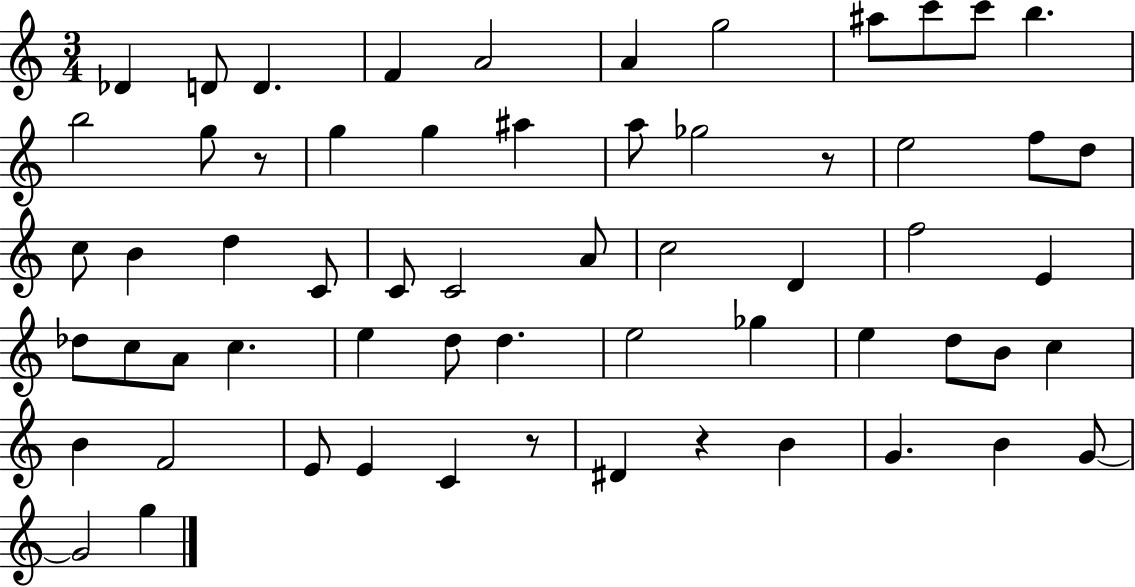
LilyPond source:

{
  \clef treble
  \numericTimeSignature
  \time 3/4
  \key c \major
  des'4 d'8 d'4. | f'4 a'2 | a'4 g''2 | ais''8 c'''8 c'''8 b''4. | \break b''2 g''8 r8 | g''4 g''4 ais''4 | a''8 ges''2 r8 | e''2 f''8 d''8 | \break c''8 b'4 d''4 c'8 | c'8 c'2 a'8 | c''2 d'4 | f''2 e'4 | \break des''8 c''8 a'8 c''4. | e''4 d''8 d''4. | e''2 ges''4 | e''4 d''8 b'8 c''4 | \break b'4 f'2 | e'8 e'4 c'4 r8 | dis'4 r4 b'4 | g'4. b'4 g'8~ | \break g'2 g''4 | \bar "|."
}